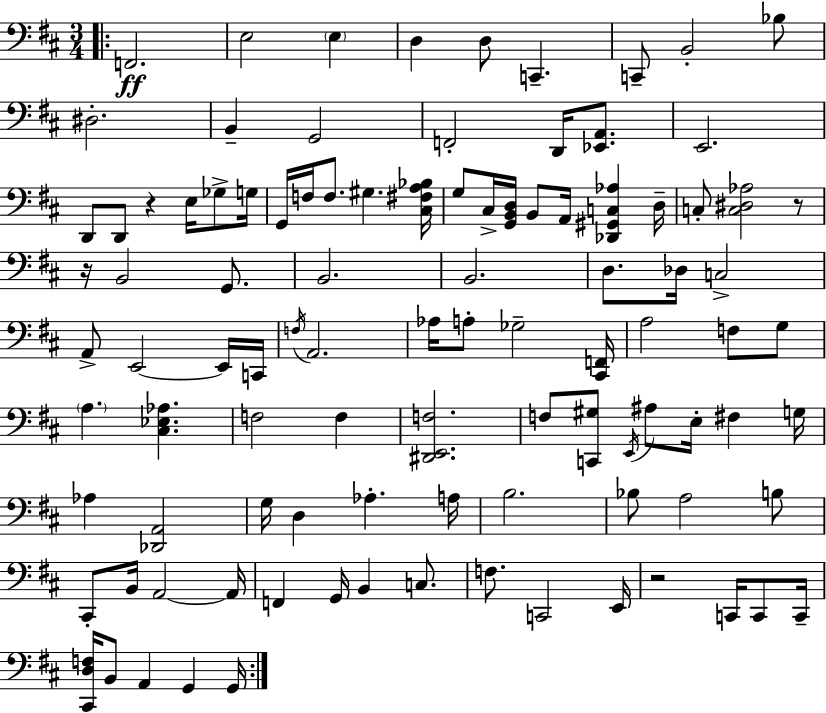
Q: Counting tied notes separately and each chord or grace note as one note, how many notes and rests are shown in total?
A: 100